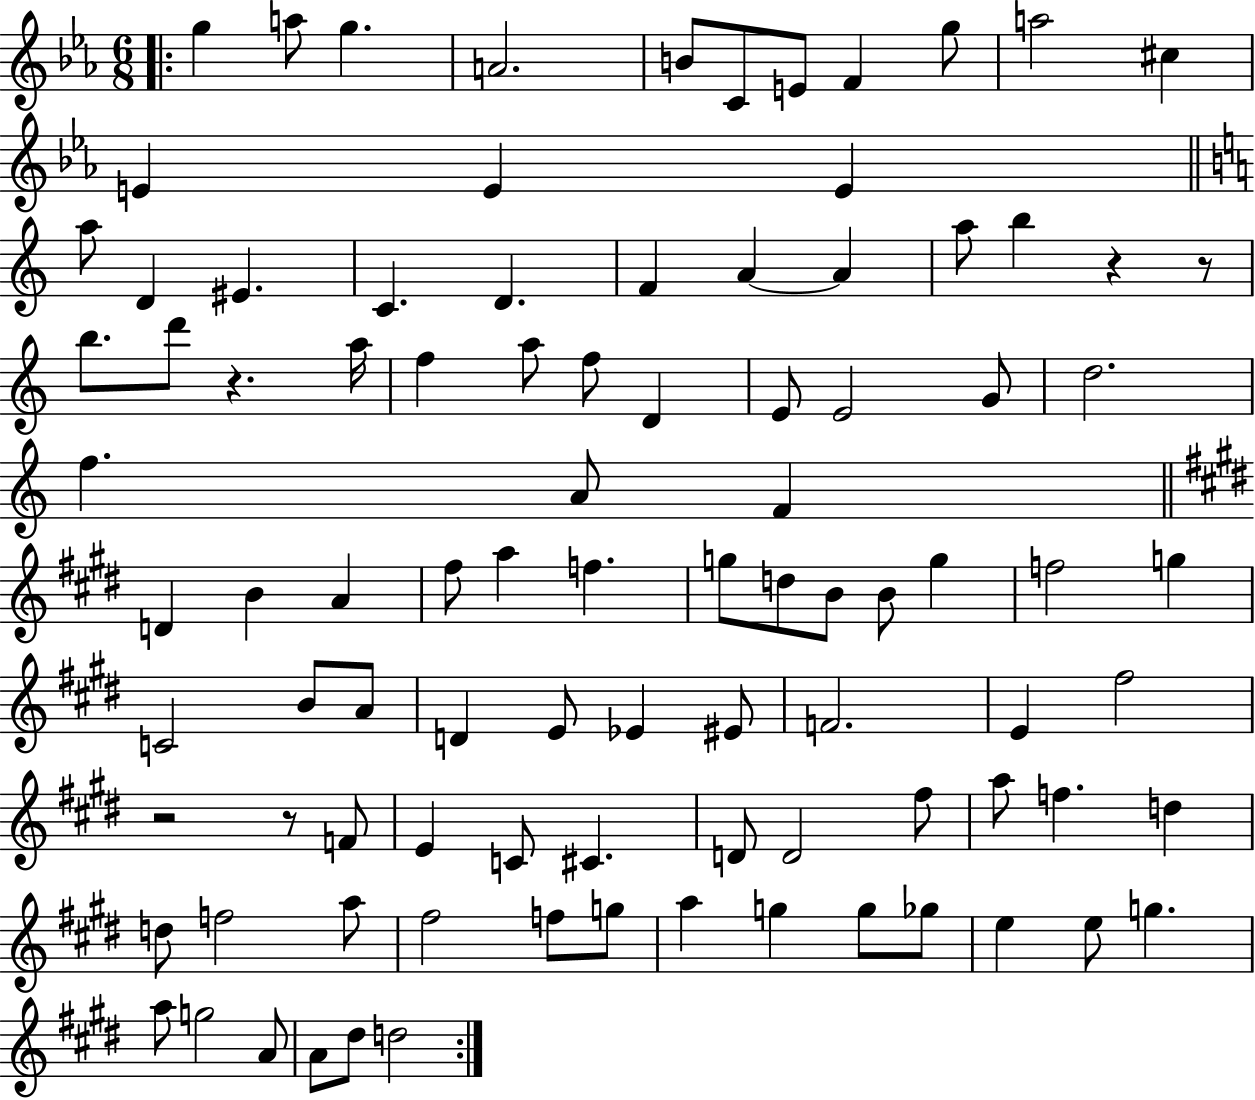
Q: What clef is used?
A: treble